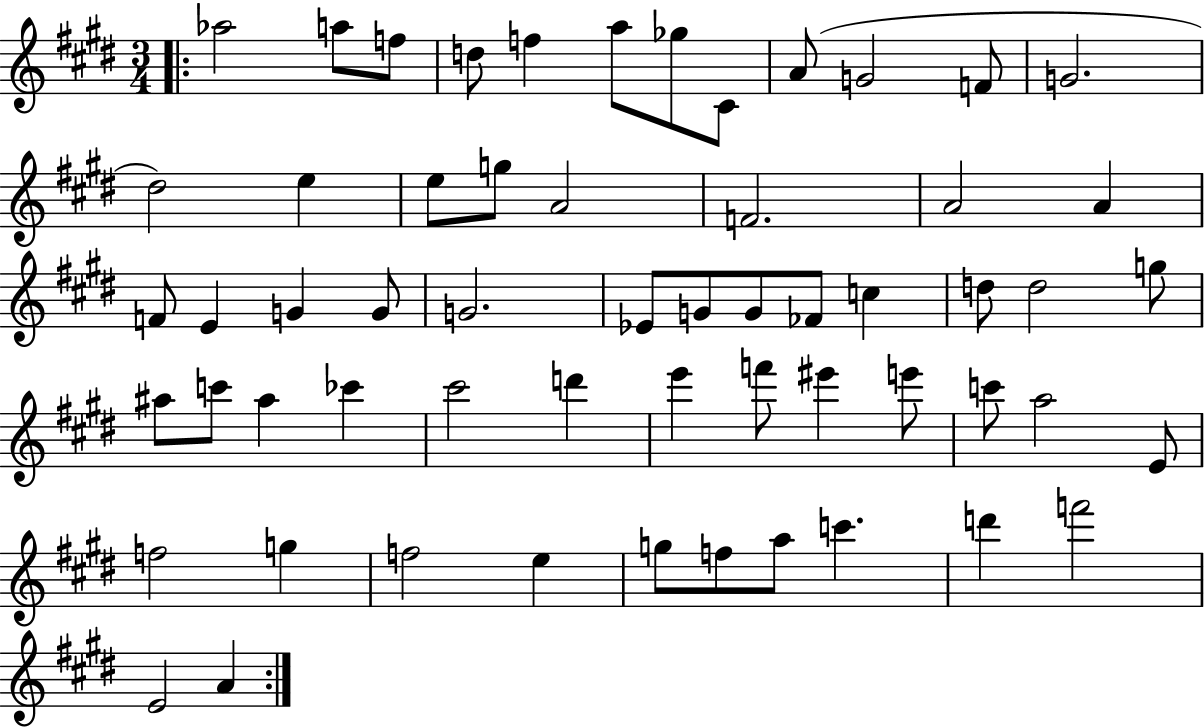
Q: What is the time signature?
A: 3/4